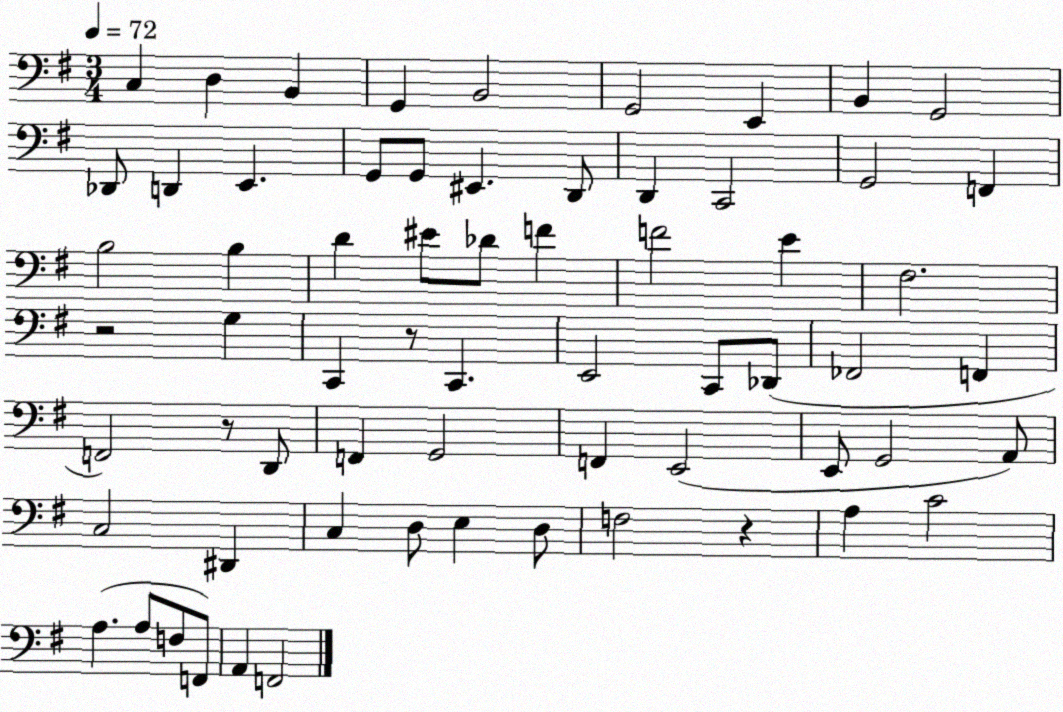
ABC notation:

X:1
T:
M:3/4
L:1/8
Q:1/4=72
K:G clef=bass
C,2 D,2 B,,2 | G,,2 B,,4 | G,,4 E,,2 | B,,2 G,,4 |
_D,, =D,,2 E,,3 | G,, G,, ^E,,3 D,, | D,,2 C,,4 | G,,4 =F,,2 |
B,4 B,2 | D2 ^E _D =F2 | =F4 E2 | F,6 |
z4 G,2 | C,,2 z C,,3 | E,,4 C,, (_D,, | _F,,4 =F,,2 |
=F,,4) z D,, | =F,,2 G,,4 | =F,,2 (E,,4 | E,, G,,4 A,,) |
C,4 ^D,,2 | C,2 D, E,2 D, | =F,4 z2 | A,2 C4 |
(A,3 A, =F, =F,,) | A,,2 =F,,4 |]